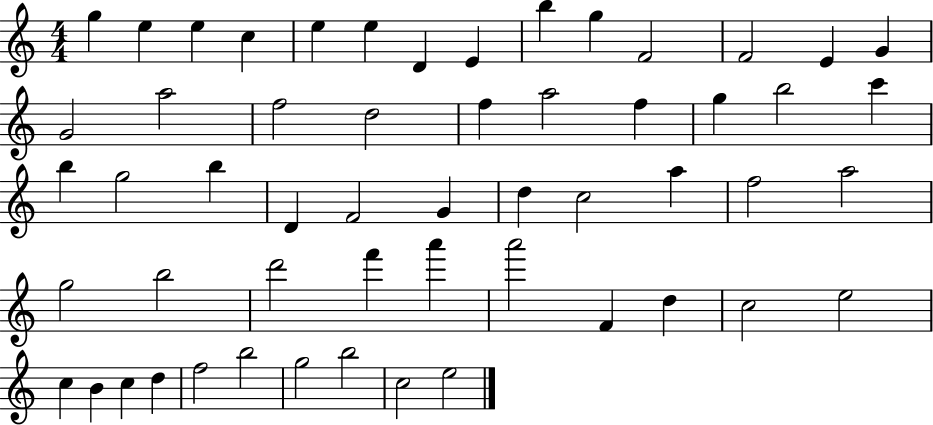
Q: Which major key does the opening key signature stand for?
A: C major